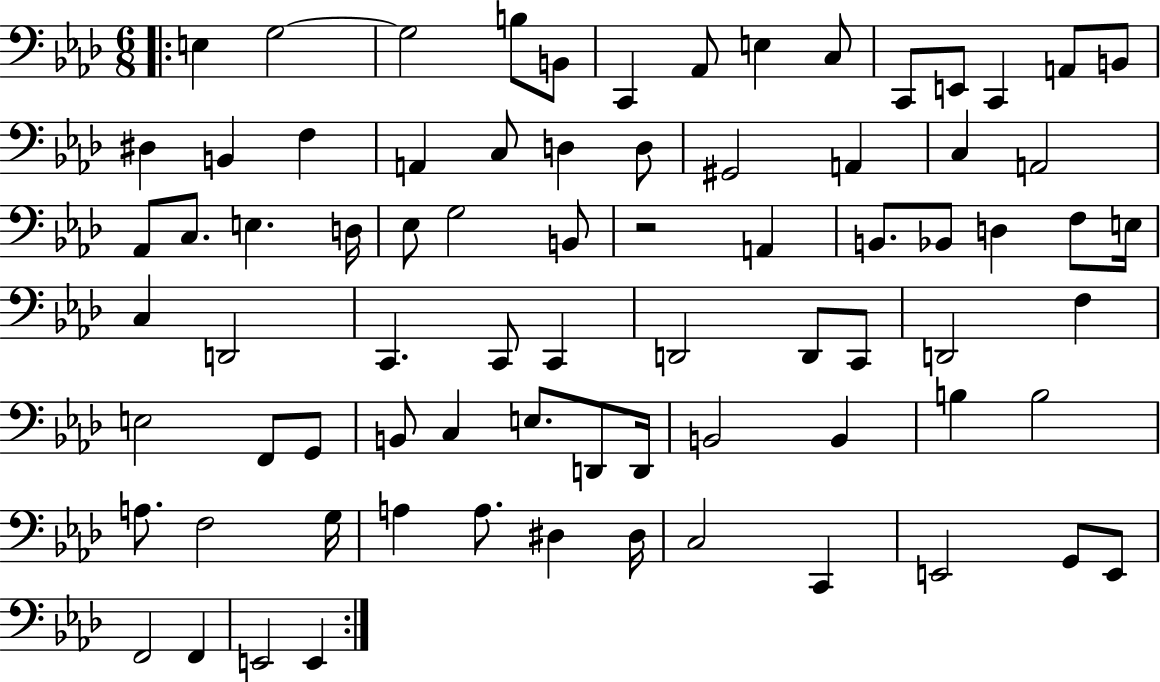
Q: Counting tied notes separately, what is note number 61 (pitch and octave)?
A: A3